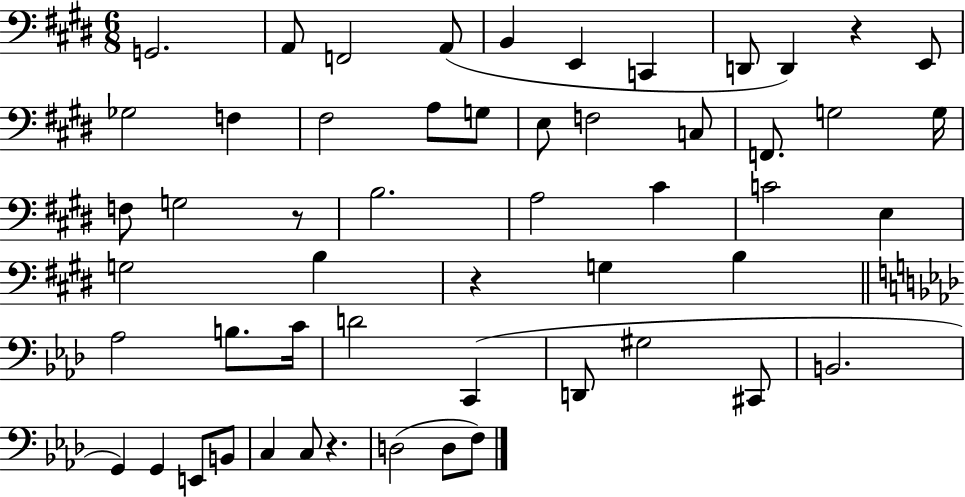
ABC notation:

X:1
T:
M:6/8
L:1/8
K:E clef=bass
=G,,6 | A,, =F,,4 (A,, | B,,2 E,,2 =C,,2 | =D,, =D,,2) z2 E,, |
_G,4 =F,2 | F,4 A, =G, | E, =F,4 =C, | =F,,3/2 =G,4 =G,/2 |
=F, =G,4 z | B,6 | A,4 C2 | =C4 E,2 |
=G,4 B,2 | z2 =G,2 B,2 ||
K:Ab clef=bass
A,4 =B,3/2 C/2 | =D4 (C,,2 | =D,, ^G,4 ^C,, | =B,,6 |
G,,2) G,,2 =E,, =B,, | C,2 C, z3 | (=D,4 =D, F,) |]